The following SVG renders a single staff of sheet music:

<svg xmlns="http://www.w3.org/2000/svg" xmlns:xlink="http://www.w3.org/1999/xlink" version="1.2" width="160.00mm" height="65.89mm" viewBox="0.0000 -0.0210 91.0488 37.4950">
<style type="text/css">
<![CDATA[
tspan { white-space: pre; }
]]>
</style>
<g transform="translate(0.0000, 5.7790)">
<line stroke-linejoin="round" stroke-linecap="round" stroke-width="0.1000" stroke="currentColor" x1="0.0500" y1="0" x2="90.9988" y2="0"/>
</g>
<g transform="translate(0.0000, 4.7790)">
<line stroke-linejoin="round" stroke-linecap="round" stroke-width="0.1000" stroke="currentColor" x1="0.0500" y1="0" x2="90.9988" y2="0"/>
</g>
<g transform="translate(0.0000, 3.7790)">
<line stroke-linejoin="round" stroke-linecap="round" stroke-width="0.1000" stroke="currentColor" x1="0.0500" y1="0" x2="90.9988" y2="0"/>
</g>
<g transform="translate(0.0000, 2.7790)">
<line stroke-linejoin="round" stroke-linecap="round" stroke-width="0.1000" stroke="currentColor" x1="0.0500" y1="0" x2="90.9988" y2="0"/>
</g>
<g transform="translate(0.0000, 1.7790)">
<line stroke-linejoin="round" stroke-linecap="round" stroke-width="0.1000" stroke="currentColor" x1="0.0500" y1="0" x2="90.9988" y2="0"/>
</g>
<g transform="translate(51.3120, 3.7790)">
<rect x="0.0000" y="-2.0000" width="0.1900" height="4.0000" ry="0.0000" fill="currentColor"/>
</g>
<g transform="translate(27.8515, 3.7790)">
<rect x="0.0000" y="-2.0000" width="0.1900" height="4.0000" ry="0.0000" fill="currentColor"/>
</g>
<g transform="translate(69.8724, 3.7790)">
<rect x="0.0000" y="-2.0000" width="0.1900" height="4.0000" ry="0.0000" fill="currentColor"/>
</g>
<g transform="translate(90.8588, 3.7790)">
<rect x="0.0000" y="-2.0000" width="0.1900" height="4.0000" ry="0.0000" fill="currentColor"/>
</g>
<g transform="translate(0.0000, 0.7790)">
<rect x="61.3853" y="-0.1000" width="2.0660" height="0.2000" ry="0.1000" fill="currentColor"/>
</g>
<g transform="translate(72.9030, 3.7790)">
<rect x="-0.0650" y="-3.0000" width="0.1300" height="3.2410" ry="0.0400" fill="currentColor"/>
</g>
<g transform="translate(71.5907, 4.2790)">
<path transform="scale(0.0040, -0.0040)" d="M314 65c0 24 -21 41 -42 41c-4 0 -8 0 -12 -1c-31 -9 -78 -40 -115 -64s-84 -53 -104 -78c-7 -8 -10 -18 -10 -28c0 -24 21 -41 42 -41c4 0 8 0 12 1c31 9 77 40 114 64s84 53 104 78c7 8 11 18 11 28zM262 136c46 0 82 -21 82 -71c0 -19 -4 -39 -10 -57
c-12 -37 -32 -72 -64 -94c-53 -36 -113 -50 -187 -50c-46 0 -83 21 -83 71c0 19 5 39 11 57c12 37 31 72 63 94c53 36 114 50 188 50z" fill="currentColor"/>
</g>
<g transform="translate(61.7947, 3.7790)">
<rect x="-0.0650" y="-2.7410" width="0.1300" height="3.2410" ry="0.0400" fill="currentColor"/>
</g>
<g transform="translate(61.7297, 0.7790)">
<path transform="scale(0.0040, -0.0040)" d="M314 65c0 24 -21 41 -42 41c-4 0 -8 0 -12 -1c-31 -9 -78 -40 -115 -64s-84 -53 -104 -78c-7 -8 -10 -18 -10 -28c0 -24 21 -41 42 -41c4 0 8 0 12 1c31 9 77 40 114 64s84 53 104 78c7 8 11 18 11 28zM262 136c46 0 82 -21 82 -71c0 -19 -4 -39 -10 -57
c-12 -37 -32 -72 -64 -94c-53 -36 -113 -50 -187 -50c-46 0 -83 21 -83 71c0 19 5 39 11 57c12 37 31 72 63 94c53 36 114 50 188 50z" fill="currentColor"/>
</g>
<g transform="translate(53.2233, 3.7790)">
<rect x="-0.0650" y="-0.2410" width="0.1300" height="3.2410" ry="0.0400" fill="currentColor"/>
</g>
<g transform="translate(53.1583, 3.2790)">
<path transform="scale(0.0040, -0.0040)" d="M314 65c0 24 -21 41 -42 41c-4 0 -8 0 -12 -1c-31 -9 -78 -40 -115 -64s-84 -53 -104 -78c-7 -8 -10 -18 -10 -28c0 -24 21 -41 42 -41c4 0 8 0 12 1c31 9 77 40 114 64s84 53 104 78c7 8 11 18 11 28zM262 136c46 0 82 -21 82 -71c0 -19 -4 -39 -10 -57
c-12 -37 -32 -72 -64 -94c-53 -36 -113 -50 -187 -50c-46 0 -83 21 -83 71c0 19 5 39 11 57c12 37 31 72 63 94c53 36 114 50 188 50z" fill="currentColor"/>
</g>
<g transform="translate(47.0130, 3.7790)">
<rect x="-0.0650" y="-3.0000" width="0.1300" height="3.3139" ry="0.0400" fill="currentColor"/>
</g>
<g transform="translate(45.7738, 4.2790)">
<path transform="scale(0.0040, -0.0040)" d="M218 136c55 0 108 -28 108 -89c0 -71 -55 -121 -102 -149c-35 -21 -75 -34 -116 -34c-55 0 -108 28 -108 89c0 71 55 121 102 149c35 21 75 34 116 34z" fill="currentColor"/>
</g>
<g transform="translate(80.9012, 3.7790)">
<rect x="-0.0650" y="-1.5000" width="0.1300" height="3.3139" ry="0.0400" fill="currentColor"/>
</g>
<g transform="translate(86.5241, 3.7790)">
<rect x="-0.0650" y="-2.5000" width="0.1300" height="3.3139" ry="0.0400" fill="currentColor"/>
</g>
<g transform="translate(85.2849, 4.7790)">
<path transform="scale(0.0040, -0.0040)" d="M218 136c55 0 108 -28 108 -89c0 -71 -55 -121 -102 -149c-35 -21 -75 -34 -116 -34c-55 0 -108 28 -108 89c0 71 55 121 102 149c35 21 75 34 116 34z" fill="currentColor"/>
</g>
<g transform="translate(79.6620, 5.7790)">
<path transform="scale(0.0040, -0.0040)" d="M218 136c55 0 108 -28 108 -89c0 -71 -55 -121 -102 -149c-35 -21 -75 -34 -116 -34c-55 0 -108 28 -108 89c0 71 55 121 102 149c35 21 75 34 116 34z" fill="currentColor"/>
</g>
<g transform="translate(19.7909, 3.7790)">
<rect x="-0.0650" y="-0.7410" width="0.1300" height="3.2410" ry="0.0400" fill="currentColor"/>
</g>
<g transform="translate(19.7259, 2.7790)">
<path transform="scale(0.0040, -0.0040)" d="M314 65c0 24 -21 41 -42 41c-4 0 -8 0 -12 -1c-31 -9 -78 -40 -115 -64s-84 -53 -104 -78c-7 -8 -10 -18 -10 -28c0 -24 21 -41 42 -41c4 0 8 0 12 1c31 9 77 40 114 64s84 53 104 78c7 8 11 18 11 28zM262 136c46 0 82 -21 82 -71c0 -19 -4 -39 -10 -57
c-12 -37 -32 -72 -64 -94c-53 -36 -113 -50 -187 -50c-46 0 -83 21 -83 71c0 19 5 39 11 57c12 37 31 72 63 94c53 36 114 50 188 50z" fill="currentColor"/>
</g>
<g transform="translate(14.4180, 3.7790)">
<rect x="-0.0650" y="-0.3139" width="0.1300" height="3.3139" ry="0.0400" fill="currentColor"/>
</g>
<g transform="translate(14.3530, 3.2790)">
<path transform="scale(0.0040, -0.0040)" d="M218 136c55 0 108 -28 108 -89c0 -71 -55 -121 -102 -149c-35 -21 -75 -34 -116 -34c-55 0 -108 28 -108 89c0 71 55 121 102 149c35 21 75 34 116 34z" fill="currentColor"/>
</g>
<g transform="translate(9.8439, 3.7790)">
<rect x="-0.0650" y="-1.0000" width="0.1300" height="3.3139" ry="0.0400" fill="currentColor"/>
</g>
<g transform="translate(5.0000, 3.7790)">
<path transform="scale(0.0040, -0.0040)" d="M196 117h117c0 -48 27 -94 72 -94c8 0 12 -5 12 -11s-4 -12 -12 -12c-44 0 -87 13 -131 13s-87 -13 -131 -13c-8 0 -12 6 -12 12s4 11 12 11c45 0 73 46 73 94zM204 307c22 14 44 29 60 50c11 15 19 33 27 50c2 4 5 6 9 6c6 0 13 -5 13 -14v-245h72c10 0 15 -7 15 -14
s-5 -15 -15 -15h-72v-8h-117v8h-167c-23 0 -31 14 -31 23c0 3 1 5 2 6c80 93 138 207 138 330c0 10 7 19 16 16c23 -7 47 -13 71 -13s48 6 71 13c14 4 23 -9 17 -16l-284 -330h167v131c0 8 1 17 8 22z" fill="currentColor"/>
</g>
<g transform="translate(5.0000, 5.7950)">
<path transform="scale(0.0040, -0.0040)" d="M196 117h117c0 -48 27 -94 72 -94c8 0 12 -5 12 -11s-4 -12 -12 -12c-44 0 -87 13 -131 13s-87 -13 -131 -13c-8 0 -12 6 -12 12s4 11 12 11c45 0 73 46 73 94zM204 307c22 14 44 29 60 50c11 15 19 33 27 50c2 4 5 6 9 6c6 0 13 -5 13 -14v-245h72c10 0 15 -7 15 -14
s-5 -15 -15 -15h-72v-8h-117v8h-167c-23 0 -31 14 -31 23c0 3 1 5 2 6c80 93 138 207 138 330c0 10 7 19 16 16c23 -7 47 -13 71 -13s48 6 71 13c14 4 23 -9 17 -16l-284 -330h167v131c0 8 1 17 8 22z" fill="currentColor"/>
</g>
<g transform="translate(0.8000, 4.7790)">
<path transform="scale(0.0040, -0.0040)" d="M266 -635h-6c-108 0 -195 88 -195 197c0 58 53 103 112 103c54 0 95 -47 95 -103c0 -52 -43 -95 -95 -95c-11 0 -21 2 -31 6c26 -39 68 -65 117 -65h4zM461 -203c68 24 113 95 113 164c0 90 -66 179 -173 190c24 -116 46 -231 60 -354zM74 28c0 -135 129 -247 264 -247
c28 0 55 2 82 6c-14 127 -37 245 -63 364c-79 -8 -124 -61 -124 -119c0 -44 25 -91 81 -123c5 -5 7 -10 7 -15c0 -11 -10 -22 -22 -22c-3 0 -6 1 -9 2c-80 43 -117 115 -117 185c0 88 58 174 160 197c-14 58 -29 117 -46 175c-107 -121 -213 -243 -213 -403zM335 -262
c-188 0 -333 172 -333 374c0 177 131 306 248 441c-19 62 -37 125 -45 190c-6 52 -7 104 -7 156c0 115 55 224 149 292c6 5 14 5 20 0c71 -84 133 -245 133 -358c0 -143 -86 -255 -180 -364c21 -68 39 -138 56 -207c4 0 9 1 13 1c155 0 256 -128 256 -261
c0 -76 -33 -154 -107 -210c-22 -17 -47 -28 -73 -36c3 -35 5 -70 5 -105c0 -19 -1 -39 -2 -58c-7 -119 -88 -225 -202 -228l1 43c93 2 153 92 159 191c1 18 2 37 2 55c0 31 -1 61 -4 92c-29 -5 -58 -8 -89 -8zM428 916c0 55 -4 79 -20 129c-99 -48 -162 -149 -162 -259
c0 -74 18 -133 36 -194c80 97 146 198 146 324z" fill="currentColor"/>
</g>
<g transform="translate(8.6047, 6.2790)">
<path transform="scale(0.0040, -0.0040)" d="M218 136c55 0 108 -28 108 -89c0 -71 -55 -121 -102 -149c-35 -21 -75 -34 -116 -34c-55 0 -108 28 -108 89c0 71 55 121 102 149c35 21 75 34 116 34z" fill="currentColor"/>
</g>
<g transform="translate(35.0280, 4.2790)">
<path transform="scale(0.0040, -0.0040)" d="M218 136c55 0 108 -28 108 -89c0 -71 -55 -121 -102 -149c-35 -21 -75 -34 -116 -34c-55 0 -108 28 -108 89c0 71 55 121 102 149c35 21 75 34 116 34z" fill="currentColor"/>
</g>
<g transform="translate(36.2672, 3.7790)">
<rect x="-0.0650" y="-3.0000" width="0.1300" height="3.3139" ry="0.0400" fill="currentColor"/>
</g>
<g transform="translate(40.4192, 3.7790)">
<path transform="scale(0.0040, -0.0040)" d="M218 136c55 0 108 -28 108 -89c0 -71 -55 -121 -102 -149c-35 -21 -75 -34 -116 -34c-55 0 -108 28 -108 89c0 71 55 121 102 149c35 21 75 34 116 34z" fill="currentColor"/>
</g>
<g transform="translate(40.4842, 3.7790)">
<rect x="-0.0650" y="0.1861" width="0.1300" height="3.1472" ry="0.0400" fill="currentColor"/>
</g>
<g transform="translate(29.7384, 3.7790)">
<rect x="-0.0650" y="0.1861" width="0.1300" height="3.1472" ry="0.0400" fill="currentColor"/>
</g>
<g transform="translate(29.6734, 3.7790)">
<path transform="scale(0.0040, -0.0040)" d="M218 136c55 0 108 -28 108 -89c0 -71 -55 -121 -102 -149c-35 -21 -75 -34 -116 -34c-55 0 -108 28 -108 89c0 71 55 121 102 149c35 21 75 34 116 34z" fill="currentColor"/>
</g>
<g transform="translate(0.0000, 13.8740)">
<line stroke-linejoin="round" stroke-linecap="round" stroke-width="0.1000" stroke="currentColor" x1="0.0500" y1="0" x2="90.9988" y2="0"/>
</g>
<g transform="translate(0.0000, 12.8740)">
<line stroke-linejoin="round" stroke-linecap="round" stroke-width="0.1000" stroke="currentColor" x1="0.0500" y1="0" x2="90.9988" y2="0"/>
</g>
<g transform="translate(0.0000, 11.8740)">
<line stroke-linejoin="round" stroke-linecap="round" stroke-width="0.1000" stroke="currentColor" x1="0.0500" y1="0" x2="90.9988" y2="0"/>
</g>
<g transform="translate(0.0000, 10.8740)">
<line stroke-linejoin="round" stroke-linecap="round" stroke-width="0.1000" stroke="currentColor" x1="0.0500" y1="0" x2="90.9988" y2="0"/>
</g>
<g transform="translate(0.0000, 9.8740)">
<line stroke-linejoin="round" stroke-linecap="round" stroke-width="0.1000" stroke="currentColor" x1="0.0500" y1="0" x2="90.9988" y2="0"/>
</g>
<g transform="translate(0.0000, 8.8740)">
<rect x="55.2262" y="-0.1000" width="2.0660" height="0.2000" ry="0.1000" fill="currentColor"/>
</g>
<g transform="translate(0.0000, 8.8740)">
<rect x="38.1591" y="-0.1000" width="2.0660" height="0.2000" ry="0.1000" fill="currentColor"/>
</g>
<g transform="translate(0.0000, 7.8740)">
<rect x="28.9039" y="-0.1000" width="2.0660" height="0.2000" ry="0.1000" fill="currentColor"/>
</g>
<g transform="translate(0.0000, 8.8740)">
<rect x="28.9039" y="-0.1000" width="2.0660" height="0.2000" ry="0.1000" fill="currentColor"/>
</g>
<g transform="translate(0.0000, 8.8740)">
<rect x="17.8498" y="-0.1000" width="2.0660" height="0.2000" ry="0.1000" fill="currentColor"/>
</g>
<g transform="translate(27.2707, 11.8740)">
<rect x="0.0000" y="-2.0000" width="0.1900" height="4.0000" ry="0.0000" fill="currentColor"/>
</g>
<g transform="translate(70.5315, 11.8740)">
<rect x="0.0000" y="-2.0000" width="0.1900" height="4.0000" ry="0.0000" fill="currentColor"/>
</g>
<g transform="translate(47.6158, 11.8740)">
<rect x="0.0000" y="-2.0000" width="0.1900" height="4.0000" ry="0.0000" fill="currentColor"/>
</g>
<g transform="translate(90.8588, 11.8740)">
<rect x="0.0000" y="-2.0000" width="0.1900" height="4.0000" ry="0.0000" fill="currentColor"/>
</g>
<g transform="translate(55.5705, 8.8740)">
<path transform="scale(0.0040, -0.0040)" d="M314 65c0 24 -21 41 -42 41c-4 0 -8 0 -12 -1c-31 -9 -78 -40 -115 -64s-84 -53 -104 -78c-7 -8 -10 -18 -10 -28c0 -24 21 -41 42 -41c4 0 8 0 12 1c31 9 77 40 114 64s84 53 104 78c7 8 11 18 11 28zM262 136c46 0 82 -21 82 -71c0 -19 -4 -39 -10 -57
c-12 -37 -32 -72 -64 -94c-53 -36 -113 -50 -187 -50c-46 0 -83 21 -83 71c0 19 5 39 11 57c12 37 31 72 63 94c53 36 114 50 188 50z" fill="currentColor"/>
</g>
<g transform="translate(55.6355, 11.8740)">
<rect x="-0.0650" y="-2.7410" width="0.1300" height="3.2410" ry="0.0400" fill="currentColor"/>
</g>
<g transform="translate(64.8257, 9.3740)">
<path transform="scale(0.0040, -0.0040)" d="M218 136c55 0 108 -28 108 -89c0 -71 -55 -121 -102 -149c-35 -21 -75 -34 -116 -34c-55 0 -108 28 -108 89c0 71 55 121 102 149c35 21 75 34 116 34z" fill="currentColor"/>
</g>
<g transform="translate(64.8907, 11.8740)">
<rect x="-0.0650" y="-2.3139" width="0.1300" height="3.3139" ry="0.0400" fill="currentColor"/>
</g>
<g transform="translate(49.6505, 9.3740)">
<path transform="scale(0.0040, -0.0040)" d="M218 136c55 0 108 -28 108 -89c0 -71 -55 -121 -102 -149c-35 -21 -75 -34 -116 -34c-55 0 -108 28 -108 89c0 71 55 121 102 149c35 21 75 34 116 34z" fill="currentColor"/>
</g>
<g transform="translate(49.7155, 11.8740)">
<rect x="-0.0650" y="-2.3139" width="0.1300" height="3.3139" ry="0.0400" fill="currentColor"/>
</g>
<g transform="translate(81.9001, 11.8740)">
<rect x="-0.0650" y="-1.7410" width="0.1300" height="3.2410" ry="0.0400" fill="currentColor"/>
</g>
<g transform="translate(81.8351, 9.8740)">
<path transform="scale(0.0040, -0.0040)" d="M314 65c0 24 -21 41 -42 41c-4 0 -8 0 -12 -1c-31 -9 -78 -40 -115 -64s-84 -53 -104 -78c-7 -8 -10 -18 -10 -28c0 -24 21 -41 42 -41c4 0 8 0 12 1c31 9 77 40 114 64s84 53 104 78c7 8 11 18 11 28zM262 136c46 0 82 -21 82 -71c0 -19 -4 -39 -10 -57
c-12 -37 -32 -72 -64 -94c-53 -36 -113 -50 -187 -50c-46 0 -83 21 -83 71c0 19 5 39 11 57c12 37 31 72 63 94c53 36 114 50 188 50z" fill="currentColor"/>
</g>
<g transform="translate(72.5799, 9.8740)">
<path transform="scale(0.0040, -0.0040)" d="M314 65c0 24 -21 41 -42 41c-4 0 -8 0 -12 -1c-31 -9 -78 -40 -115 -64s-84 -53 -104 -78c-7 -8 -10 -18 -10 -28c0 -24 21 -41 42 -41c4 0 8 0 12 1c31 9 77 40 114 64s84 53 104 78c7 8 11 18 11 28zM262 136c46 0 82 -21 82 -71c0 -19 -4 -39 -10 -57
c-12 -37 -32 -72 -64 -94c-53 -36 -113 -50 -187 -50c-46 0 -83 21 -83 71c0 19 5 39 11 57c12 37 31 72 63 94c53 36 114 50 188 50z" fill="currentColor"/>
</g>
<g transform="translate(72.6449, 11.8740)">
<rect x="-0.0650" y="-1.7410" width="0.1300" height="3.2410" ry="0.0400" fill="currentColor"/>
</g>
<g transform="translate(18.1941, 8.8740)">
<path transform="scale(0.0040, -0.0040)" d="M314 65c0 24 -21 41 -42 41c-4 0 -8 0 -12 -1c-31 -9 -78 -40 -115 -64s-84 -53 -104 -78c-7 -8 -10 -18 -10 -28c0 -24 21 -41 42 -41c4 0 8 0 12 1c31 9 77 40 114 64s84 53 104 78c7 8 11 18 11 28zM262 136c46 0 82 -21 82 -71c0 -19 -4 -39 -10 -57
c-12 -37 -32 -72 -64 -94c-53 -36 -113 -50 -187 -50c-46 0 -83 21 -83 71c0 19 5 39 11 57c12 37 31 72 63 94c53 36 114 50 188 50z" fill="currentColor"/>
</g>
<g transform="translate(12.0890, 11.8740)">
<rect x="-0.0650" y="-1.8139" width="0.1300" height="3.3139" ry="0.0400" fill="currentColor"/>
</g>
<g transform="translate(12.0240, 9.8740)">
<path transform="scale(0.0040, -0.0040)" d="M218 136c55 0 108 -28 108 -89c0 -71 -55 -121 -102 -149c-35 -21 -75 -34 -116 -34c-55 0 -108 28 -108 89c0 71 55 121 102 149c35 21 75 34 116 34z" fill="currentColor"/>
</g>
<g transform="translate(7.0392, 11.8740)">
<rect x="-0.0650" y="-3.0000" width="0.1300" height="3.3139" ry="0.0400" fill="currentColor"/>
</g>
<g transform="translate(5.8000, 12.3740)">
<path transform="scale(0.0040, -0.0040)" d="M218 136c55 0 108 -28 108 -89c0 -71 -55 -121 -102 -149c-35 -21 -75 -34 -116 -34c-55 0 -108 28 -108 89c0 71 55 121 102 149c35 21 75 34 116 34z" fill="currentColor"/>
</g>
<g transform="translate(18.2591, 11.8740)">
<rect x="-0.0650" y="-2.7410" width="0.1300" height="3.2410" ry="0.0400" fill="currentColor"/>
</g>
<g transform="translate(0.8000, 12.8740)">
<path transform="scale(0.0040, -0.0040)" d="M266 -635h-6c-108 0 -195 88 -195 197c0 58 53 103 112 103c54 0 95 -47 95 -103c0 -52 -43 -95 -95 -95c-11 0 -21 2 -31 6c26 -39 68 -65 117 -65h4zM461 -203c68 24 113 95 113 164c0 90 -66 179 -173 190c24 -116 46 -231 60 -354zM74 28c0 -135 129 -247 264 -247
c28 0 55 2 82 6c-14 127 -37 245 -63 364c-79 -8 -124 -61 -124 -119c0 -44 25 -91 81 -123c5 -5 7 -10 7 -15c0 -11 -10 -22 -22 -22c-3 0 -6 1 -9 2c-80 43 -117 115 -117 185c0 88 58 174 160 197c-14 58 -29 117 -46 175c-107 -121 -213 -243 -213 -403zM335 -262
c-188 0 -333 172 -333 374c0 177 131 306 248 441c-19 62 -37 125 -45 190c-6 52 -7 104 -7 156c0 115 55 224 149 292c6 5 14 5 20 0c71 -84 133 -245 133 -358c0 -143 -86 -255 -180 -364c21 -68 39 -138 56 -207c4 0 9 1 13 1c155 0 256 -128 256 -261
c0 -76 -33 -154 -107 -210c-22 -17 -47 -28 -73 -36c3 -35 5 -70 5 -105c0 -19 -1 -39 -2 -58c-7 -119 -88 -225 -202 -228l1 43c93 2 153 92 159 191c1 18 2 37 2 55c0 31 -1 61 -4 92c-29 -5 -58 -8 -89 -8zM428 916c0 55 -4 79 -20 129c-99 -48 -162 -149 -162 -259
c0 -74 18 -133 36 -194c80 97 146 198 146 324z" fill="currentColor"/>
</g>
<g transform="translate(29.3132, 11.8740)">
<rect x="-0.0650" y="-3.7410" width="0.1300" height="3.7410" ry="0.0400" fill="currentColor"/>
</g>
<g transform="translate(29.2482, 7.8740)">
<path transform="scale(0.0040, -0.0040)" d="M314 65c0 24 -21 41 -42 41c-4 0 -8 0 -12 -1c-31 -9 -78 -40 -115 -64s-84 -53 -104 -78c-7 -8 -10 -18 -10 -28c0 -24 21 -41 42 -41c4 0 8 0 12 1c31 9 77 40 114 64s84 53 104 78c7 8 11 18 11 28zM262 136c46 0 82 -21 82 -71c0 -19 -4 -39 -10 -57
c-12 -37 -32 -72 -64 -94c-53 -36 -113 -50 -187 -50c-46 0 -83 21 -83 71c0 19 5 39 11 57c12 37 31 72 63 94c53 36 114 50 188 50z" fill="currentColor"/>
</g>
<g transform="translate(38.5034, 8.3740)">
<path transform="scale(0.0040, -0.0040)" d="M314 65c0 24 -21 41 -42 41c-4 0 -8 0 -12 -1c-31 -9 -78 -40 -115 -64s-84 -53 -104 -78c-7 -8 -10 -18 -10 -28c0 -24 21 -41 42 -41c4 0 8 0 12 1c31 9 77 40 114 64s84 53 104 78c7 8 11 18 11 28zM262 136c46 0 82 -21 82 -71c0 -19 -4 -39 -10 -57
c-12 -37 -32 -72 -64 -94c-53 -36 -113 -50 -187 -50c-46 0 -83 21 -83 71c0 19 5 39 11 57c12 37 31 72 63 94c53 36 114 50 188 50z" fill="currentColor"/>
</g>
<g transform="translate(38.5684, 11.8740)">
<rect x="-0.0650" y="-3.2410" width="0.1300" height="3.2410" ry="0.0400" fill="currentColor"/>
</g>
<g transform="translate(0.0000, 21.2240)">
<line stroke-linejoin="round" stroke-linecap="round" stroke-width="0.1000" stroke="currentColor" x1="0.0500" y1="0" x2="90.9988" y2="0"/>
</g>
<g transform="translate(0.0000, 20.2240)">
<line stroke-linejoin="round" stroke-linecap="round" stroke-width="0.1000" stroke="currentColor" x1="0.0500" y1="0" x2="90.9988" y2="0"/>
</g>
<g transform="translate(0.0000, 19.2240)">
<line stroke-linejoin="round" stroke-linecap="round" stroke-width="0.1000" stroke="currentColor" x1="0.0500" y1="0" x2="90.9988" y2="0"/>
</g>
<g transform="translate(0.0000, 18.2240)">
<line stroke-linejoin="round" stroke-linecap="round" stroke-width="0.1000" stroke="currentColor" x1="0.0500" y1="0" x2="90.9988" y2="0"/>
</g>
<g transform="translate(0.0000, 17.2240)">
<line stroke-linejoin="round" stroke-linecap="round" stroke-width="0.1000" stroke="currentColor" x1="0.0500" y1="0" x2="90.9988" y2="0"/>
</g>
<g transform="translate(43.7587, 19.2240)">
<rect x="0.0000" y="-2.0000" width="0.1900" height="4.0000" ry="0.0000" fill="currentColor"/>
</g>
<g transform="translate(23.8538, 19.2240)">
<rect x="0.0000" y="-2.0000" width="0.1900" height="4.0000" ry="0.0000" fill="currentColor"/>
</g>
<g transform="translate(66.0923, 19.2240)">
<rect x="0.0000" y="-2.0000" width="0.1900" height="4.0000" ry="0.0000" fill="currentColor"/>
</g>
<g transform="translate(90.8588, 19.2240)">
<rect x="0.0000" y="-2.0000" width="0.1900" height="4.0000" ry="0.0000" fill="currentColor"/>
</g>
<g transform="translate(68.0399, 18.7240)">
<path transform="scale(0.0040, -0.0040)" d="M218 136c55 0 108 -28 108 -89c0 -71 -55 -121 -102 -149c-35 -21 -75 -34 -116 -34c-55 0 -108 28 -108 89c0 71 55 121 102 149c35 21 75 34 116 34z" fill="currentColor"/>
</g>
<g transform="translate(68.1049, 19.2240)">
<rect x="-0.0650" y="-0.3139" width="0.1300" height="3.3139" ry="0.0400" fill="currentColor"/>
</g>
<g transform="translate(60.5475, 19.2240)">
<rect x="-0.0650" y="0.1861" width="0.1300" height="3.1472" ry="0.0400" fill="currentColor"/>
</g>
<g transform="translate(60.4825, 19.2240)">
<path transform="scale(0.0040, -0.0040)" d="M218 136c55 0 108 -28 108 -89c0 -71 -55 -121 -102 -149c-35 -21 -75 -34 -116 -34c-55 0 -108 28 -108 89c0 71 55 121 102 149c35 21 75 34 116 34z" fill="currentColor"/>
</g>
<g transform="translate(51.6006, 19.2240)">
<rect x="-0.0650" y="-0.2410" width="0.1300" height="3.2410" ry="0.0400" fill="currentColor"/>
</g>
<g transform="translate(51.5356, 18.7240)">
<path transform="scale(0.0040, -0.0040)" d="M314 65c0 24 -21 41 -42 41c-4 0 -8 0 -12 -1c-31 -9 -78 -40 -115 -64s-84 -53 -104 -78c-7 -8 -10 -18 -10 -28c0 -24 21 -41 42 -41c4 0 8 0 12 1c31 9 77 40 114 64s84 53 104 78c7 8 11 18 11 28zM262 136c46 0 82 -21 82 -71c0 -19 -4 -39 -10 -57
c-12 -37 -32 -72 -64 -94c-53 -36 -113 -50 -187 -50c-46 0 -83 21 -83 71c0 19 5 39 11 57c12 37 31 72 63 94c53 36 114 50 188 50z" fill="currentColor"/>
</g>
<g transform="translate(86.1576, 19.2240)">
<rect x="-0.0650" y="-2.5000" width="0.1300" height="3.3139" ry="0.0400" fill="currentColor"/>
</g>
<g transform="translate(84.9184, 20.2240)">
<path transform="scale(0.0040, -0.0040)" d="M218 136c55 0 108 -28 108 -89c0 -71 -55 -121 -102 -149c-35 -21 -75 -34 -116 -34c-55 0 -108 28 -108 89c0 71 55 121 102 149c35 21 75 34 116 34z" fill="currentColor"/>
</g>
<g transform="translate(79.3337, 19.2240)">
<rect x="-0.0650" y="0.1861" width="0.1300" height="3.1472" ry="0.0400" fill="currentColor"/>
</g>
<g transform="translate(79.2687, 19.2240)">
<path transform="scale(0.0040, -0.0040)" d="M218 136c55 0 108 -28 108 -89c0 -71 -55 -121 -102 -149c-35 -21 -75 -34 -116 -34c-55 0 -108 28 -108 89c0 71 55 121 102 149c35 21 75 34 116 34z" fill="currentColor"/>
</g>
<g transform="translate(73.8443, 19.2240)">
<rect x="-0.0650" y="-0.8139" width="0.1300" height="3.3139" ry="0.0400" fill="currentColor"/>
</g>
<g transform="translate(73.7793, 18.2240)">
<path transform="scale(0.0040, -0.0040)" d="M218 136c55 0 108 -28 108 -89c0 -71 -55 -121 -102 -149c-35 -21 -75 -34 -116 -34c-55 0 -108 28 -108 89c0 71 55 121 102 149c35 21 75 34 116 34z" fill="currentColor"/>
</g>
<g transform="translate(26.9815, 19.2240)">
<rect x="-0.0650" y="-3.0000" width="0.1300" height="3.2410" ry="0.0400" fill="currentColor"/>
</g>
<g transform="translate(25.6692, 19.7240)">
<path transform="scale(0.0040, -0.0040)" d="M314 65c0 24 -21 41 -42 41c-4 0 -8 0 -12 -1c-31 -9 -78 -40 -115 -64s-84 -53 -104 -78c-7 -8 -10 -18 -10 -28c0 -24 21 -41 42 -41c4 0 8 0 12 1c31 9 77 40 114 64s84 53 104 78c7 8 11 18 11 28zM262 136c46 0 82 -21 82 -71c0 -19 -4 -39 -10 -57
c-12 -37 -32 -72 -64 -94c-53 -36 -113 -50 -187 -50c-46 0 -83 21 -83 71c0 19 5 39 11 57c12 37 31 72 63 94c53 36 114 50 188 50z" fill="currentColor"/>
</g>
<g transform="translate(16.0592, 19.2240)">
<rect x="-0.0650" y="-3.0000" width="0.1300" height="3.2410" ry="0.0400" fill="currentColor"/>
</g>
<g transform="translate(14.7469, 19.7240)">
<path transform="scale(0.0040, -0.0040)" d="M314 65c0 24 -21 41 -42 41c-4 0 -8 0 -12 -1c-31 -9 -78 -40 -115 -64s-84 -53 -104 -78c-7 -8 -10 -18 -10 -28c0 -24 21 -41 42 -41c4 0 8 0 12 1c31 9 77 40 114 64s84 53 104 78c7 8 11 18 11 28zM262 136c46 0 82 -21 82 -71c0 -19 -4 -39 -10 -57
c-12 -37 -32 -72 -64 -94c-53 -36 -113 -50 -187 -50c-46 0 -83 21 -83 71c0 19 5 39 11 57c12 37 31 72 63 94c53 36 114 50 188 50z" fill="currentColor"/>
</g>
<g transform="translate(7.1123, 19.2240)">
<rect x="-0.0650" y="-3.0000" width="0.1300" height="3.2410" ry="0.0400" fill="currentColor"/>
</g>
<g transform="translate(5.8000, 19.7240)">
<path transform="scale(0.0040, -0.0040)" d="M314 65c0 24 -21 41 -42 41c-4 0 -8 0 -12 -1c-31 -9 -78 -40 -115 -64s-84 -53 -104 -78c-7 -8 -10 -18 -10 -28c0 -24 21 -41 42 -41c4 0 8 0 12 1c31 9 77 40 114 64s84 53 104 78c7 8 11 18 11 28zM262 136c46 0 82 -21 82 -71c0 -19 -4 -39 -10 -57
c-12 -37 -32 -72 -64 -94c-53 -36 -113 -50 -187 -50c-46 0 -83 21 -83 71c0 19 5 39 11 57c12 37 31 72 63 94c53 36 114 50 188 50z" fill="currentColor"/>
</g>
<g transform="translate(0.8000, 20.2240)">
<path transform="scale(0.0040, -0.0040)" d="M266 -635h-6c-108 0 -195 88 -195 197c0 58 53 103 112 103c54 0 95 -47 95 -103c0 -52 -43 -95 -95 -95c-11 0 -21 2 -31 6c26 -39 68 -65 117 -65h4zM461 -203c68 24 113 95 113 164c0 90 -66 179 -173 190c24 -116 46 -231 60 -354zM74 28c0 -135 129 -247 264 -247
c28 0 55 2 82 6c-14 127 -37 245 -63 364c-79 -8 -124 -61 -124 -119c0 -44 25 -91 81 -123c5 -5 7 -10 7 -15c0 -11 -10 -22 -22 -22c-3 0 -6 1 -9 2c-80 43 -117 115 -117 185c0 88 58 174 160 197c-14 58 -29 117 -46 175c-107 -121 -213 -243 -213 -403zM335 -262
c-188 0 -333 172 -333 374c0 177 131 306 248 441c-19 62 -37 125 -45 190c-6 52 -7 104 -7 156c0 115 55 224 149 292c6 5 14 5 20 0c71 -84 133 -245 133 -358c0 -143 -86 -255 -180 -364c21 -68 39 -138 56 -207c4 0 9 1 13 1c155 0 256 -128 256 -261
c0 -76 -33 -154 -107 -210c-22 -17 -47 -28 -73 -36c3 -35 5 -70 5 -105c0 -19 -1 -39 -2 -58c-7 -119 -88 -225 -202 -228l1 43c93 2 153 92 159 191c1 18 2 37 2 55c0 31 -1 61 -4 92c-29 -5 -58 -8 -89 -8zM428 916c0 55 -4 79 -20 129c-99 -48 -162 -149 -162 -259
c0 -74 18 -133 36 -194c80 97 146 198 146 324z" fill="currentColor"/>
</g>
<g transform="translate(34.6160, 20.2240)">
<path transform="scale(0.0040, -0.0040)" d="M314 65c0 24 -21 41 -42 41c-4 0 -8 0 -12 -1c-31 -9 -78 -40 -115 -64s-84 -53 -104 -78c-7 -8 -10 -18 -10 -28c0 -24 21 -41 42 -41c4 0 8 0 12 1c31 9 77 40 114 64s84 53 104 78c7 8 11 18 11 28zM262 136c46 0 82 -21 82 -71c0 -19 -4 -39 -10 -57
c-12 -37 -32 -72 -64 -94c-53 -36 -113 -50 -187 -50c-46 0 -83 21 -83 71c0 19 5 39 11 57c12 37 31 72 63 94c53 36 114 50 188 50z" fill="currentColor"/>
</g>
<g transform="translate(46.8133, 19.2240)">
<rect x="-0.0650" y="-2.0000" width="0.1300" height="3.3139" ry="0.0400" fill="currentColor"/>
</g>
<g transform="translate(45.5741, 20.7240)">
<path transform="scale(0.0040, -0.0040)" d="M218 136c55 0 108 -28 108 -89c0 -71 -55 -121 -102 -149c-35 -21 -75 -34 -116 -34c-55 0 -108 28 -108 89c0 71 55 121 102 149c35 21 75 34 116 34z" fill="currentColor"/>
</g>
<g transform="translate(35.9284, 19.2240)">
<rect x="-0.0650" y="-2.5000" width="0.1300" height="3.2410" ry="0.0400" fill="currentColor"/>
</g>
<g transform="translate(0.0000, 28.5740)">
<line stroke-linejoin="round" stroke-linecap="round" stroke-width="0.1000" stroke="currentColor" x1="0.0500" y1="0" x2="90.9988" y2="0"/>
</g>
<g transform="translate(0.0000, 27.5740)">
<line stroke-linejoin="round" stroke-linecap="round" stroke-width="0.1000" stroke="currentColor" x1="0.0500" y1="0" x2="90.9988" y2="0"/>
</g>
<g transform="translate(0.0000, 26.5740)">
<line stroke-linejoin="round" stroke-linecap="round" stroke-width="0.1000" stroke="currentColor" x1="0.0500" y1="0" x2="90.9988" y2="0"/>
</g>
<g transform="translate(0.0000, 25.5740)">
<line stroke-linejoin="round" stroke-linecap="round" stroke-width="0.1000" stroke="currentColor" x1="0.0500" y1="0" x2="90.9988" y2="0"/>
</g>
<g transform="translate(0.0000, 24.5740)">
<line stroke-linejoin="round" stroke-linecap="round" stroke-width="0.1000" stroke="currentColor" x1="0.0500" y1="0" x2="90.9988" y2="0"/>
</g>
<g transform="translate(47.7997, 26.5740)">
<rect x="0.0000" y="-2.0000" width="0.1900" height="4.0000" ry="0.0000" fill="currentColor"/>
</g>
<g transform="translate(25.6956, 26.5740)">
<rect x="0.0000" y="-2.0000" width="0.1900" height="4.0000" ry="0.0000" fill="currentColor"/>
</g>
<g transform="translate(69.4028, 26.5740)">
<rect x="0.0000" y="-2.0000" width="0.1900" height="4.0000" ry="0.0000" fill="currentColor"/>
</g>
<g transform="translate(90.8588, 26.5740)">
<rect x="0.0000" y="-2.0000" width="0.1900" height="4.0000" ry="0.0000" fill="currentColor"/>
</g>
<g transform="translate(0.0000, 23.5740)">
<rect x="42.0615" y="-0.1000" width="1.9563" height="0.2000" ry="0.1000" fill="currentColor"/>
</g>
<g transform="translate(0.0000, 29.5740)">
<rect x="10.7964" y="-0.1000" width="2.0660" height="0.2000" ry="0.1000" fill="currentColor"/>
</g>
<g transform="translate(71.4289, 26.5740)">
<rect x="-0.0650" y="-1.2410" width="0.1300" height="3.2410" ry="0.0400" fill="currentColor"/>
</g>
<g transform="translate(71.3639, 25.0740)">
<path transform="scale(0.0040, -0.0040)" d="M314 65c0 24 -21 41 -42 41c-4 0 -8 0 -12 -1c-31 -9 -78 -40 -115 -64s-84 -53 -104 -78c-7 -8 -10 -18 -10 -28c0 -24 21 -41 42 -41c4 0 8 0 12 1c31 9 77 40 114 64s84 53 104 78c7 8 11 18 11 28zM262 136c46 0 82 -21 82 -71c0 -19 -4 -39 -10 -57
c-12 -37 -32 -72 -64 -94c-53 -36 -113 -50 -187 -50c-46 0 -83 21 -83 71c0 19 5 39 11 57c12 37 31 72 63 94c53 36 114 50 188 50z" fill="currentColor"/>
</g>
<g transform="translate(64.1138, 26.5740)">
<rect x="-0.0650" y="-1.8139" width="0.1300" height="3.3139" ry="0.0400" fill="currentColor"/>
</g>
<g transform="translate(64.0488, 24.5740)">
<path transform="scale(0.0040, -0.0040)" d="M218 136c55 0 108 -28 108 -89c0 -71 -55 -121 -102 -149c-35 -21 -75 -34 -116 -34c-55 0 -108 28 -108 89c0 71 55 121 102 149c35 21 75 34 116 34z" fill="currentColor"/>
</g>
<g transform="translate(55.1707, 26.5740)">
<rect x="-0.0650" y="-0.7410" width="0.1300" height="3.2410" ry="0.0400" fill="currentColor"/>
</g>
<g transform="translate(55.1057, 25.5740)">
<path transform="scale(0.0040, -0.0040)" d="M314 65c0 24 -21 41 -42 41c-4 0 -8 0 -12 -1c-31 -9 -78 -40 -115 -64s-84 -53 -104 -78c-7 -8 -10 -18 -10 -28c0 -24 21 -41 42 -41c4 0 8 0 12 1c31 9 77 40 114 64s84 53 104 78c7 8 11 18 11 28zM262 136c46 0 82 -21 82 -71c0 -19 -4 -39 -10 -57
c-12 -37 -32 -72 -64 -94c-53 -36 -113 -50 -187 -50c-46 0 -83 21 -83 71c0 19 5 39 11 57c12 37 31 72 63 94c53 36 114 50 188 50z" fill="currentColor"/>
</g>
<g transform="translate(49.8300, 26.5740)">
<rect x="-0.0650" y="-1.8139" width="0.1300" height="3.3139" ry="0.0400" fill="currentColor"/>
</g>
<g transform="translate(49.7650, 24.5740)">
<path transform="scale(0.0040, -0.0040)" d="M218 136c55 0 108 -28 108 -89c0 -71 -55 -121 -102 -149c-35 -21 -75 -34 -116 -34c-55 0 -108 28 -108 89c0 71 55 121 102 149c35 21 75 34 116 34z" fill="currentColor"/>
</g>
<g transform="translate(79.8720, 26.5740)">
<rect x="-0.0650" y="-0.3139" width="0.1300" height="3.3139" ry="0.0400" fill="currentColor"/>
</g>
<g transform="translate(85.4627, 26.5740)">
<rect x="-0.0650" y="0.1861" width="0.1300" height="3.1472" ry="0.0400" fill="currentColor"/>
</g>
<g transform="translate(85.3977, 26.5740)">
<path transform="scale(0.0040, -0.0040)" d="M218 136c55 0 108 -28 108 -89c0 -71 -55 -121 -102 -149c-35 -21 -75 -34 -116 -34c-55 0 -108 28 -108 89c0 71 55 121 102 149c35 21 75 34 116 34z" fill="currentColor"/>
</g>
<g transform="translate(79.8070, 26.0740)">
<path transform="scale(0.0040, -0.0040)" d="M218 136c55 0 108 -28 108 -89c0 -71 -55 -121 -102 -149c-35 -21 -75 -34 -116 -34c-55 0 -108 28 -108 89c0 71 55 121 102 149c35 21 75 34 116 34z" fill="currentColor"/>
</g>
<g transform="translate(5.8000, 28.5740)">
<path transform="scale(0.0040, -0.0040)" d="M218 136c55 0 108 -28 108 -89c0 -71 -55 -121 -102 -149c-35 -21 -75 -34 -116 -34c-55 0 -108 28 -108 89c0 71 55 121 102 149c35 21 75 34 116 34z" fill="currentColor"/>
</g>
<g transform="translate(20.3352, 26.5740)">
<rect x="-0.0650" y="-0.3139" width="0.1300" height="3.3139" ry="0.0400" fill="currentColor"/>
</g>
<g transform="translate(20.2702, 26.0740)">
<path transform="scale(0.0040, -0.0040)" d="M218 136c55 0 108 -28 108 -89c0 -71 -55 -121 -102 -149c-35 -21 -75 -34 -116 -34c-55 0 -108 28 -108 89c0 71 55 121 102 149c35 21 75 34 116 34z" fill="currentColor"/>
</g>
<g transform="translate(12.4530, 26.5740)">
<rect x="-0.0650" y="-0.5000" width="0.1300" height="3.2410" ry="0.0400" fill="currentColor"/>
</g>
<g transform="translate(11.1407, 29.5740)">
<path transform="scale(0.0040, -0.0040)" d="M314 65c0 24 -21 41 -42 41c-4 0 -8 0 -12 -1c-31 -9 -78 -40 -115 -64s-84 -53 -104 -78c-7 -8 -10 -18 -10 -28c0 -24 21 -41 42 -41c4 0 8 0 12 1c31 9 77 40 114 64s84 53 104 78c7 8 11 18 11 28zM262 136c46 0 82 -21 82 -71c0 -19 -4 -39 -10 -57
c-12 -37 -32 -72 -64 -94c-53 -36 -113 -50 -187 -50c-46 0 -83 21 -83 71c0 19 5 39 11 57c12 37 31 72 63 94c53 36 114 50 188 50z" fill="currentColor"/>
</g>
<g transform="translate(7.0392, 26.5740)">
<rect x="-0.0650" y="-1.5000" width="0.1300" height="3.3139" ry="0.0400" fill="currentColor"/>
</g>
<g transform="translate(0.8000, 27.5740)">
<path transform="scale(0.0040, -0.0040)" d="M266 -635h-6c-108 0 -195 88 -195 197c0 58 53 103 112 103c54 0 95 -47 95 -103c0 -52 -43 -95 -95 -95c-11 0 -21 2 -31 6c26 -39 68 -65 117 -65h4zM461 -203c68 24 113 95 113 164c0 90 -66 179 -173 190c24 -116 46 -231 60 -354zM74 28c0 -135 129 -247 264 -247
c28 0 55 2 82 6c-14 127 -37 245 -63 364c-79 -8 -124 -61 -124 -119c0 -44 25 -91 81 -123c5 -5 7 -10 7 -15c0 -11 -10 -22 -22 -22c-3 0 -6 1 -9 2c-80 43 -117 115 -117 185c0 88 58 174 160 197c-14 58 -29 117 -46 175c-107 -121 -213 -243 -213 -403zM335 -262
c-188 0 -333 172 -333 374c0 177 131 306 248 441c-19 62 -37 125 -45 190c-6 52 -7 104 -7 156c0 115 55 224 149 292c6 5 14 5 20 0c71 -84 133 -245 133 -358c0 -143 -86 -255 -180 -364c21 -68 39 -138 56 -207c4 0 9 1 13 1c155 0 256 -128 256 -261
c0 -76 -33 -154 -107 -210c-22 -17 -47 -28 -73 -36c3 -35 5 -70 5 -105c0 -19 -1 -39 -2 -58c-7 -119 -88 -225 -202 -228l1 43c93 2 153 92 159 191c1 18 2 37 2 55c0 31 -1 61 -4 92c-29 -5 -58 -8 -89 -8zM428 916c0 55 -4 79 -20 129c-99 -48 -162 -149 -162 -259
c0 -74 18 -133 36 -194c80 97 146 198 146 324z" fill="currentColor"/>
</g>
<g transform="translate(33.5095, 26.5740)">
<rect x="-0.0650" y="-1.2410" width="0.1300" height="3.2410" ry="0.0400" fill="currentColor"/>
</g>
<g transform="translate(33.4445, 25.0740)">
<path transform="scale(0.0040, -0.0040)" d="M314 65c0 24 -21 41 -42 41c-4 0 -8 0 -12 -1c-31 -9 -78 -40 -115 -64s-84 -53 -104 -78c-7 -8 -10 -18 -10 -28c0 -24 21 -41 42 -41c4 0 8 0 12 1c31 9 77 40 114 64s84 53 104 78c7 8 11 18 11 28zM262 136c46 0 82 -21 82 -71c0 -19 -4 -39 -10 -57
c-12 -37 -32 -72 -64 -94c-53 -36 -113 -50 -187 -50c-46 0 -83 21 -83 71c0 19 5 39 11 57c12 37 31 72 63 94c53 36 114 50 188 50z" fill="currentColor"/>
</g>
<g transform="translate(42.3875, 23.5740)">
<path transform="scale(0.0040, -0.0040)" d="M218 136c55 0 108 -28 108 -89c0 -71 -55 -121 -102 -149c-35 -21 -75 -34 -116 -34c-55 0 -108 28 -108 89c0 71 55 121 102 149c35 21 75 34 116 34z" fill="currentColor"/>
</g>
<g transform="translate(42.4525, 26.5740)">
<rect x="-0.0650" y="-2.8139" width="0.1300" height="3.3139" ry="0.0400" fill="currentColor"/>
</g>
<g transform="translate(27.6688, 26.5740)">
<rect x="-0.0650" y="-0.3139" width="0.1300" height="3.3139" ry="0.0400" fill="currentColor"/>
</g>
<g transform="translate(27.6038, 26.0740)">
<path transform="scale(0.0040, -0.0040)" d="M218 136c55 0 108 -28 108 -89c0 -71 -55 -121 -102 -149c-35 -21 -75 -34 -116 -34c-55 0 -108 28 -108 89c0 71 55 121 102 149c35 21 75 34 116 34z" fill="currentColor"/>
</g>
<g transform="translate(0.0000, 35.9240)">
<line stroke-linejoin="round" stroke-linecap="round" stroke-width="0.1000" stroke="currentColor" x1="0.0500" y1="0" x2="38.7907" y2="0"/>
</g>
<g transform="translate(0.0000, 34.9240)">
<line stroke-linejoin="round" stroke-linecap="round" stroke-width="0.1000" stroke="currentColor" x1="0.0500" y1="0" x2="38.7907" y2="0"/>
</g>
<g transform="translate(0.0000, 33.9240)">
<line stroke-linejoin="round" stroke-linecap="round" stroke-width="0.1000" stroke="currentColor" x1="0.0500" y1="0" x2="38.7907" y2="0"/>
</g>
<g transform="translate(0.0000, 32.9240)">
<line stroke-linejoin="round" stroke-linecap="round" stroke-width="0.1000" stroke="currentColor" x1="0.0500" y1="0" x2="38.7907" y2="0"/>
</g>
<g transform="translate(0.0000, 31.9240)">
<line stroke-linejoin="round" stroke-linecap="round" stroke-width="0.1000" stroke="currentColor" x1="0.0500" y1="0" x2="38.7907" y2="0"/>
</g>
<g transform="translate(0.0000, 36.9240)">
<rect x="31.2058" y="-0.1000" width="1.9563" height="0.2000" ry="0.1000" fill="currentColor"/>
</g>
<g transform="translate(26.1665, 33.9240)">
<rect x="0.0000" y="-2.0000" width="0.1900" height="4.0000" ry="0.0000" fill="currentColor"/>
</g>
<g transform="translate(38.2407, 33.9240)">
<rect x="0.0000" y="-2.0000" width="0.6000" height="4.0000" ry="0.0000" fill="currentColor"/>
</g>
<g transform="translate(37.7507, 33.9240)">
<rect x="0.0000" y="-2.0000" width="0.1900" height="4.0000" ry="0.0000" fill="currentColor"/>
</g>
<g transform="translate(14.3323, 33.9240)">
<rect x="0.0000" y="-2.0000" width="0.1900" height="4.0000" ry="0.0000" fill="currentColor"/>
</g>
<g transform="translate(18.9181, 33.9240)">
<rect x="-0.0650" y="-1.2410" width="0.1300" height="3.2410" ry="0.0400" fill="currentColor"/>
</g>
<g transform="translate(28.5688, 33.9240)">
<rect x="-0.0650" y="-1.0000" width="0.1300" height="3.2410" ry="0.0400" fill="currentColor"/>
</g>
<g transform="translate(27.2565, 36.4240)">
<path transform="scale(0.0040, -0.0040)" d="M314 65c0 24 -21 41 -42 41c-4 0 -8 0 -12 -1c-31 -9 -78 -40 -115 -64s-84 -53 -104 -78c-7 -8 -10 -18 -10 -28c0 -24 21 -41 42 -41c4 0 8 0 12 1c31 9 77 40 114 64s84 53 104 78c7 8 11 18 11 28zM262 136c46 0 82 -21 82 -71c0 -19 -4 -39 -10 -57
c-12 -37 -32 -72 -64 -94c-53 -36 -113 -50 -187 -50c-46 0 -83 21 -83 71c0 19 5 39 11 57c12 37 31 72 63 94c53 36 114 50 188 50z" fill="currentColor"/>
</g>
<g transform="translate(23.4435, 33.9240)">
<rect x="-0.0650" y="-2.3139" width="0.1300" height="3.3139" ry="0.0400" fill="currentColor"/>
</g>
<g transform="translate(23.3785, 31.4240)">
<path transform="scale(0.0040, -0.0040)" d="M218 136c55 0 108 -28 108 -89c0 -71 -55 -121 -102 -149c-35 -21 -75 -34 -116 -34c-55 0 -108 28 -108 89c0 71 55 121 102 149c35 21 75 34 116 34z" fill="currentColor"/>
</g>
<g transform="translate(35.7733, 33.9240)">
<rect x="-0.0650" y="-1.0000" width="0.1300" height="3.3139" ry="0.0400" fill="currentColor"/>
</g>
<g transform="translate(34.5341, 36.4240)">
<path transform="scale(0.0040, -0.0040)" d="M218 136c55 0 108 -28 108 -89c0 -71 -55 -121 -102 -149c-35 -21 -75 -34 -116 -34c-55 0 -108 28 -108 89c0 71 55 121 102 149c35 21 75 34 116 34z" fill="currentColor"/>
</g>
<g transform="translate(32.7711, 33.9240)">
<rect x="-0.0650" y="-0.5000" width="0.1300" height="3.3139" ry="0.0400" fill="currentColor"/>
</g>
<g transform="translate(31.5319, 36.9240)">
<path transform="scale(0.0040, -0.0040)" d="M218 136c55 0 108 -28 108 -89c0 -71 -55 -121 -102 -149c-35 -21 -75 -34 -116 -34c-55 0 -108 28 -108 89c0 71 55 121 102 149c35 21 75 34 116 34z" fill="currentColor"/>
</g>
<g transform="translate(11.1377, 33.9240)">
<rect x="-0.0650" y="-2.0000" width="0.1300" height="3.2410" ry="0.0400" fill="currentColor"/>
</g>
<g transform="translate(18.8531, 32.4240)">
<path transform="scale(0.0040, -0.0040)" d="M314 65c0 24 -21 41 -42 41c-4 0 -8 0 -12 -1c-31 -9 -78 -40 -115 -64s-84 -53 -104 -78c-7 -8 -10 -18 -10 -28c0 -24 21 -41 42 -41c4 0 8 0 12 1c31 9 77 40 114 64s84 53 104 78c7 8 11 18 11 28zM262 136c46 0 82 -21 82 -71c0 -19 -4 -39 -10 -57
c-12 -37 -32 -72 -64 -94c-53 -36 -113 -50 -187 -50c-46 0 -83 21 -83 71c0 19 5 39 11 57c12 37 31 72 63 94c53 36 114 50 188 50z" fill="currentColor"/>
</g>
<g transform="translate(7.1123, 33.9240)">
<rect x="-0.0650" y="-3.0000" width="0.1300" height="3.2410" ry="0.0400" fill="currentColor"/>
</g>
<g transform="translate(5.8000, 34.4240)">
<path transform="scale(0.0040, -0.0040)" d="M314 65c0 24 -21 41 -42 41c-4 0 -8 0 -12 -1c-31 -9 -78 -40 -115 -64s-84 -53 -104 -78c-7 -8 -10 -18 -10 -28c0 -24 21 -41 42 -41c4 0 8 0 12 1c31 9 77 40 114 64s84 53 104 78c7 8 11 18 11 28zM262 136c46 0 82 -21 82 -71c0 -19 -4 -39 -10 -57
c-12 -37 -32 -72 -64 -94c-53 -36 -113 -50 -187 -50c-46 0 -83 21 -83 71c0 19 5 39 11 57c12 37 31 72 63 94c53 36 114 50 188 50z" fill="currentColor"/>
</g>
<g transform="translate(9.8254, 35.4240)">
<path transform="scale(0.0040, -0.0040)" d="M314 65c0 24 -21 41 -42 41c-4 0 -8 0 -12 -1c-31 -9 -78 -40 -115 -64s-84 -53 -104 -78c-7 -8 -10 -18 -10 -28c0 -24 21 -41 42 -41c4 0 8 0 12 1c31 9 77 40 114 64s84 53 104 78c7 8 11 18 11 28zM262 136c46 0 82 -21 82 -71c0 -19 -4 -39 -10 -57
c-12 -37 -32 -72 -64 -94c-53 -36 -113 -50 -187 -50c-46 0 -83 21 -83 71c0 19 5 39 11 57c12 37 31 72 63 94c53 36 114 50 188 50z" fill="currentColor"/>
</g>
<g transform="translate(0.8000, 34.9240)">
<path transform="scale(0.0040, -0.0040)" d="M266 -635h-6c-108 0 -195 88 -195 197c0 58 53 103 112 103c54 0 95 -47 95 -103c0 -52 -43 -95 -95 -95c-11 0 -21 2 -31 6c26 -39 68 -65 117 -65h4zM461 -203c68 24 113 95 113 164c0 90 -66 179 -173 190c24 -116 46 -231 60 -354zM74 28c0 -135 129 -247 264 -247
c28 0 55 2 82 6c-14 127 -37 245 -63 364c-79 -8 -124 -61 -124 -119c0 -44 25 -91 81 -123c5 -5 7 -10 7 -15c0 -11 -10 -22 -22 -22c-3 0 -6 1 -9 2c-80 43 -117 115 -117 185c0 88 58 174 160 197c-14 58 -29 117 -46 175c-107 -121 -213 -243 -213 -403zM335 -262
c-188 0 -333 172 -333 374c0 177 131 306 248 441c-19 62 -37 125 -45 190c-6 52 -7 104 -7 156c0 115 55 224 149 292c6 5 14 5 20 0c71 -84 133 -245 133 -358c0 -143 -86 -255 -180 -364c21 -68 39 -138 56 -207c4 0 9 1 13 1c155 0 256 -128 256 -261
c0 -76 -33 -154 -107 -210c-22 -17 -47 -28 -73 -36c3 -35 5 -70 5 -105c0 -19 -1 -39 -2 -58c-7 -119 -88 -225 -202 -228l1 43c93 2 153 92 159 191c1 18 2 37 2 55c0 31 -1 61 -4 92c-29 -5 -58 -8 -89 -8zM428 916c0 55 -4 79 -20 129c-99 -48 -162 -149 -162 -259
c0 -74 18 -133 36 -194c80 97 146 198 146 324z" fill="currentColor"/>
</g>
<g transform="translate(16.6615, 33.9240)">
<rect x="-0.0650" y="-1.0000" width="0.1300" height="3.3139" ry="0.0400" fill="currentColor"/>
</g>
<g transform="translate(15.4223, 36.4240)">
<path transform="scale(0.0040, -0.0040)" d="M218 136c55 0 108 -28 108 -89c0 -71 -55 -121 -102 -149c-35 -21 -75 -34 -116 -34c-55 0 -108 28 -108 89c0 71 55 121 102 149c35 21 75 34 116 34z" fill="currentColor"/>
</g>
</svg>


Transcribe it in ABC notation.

X:1
T:
M:4/4
L:1/8
K:C
D2 c2 d4 | B2 A2 B2 A2 | c4 a4 | A4 E2 G2 |
A2 f2 a4 | c'4 b4 | g2 a4 g2 | f4 f4 |
A4 A4 | A4 G4 | F2 c4 B2 | c2 d2 B2 G2 |
E2 C4 c2 | c2 e4 a2 | f2 d4 f2 | e4 c2 B2 |
A4 F4 | D2 e4 g2 | D4 C2 D2 |]